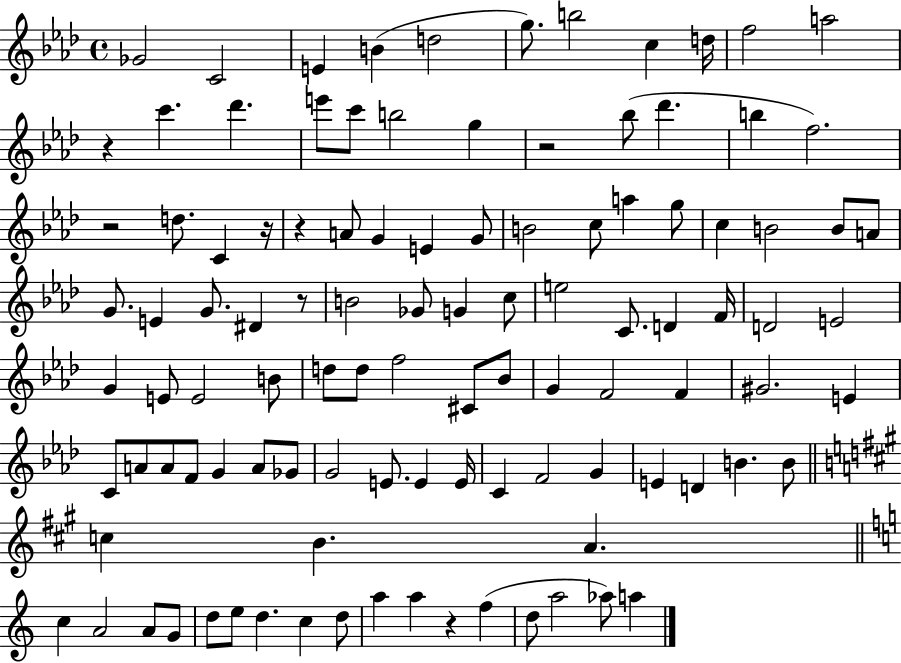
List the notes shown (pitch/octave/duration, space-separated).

Gb4/h C4/h E4/q B4/q D5/h G5/e. B5/h C5/q D5/s F5/h A5/h R/q C6/q. Db6/q. E6/e C6/e B5/h G5/q R/h Bb5/e Db6/q. B5/q F5/h. R/h D5/e. C4/q R/s R/q A4/e G4/q E4/q G4/e B4/h C5/e A5/q G5/e C5/q B4/h B4/e A4/e G4/e. E4/q G4/e. D#4/q R/e B4/h Gb4/e G4/q C5/e E5/h C4/e. D4/q F4/s D4/h E4/h G4/q E4/e E4/h B4/e D5/e D5/e F5/h C#4/e Bb4/e G4/q F4/h F4/q G#4/h. E4/q C4/e A4/e A4/e F4/e G4/q A4/e Gb4/e G4/h E4/e. E4/q E4/s C4/q F4/h G4/q E4/q D4/q B4/q. B4/e C5/q B4/q. A4/q. C5/q A4/h A4/e G4/e D5/e E5/e D5/q. C5/q D5/e A5/q A5/q R/q F5/q D5/e A5/h Ab5/e A5/q